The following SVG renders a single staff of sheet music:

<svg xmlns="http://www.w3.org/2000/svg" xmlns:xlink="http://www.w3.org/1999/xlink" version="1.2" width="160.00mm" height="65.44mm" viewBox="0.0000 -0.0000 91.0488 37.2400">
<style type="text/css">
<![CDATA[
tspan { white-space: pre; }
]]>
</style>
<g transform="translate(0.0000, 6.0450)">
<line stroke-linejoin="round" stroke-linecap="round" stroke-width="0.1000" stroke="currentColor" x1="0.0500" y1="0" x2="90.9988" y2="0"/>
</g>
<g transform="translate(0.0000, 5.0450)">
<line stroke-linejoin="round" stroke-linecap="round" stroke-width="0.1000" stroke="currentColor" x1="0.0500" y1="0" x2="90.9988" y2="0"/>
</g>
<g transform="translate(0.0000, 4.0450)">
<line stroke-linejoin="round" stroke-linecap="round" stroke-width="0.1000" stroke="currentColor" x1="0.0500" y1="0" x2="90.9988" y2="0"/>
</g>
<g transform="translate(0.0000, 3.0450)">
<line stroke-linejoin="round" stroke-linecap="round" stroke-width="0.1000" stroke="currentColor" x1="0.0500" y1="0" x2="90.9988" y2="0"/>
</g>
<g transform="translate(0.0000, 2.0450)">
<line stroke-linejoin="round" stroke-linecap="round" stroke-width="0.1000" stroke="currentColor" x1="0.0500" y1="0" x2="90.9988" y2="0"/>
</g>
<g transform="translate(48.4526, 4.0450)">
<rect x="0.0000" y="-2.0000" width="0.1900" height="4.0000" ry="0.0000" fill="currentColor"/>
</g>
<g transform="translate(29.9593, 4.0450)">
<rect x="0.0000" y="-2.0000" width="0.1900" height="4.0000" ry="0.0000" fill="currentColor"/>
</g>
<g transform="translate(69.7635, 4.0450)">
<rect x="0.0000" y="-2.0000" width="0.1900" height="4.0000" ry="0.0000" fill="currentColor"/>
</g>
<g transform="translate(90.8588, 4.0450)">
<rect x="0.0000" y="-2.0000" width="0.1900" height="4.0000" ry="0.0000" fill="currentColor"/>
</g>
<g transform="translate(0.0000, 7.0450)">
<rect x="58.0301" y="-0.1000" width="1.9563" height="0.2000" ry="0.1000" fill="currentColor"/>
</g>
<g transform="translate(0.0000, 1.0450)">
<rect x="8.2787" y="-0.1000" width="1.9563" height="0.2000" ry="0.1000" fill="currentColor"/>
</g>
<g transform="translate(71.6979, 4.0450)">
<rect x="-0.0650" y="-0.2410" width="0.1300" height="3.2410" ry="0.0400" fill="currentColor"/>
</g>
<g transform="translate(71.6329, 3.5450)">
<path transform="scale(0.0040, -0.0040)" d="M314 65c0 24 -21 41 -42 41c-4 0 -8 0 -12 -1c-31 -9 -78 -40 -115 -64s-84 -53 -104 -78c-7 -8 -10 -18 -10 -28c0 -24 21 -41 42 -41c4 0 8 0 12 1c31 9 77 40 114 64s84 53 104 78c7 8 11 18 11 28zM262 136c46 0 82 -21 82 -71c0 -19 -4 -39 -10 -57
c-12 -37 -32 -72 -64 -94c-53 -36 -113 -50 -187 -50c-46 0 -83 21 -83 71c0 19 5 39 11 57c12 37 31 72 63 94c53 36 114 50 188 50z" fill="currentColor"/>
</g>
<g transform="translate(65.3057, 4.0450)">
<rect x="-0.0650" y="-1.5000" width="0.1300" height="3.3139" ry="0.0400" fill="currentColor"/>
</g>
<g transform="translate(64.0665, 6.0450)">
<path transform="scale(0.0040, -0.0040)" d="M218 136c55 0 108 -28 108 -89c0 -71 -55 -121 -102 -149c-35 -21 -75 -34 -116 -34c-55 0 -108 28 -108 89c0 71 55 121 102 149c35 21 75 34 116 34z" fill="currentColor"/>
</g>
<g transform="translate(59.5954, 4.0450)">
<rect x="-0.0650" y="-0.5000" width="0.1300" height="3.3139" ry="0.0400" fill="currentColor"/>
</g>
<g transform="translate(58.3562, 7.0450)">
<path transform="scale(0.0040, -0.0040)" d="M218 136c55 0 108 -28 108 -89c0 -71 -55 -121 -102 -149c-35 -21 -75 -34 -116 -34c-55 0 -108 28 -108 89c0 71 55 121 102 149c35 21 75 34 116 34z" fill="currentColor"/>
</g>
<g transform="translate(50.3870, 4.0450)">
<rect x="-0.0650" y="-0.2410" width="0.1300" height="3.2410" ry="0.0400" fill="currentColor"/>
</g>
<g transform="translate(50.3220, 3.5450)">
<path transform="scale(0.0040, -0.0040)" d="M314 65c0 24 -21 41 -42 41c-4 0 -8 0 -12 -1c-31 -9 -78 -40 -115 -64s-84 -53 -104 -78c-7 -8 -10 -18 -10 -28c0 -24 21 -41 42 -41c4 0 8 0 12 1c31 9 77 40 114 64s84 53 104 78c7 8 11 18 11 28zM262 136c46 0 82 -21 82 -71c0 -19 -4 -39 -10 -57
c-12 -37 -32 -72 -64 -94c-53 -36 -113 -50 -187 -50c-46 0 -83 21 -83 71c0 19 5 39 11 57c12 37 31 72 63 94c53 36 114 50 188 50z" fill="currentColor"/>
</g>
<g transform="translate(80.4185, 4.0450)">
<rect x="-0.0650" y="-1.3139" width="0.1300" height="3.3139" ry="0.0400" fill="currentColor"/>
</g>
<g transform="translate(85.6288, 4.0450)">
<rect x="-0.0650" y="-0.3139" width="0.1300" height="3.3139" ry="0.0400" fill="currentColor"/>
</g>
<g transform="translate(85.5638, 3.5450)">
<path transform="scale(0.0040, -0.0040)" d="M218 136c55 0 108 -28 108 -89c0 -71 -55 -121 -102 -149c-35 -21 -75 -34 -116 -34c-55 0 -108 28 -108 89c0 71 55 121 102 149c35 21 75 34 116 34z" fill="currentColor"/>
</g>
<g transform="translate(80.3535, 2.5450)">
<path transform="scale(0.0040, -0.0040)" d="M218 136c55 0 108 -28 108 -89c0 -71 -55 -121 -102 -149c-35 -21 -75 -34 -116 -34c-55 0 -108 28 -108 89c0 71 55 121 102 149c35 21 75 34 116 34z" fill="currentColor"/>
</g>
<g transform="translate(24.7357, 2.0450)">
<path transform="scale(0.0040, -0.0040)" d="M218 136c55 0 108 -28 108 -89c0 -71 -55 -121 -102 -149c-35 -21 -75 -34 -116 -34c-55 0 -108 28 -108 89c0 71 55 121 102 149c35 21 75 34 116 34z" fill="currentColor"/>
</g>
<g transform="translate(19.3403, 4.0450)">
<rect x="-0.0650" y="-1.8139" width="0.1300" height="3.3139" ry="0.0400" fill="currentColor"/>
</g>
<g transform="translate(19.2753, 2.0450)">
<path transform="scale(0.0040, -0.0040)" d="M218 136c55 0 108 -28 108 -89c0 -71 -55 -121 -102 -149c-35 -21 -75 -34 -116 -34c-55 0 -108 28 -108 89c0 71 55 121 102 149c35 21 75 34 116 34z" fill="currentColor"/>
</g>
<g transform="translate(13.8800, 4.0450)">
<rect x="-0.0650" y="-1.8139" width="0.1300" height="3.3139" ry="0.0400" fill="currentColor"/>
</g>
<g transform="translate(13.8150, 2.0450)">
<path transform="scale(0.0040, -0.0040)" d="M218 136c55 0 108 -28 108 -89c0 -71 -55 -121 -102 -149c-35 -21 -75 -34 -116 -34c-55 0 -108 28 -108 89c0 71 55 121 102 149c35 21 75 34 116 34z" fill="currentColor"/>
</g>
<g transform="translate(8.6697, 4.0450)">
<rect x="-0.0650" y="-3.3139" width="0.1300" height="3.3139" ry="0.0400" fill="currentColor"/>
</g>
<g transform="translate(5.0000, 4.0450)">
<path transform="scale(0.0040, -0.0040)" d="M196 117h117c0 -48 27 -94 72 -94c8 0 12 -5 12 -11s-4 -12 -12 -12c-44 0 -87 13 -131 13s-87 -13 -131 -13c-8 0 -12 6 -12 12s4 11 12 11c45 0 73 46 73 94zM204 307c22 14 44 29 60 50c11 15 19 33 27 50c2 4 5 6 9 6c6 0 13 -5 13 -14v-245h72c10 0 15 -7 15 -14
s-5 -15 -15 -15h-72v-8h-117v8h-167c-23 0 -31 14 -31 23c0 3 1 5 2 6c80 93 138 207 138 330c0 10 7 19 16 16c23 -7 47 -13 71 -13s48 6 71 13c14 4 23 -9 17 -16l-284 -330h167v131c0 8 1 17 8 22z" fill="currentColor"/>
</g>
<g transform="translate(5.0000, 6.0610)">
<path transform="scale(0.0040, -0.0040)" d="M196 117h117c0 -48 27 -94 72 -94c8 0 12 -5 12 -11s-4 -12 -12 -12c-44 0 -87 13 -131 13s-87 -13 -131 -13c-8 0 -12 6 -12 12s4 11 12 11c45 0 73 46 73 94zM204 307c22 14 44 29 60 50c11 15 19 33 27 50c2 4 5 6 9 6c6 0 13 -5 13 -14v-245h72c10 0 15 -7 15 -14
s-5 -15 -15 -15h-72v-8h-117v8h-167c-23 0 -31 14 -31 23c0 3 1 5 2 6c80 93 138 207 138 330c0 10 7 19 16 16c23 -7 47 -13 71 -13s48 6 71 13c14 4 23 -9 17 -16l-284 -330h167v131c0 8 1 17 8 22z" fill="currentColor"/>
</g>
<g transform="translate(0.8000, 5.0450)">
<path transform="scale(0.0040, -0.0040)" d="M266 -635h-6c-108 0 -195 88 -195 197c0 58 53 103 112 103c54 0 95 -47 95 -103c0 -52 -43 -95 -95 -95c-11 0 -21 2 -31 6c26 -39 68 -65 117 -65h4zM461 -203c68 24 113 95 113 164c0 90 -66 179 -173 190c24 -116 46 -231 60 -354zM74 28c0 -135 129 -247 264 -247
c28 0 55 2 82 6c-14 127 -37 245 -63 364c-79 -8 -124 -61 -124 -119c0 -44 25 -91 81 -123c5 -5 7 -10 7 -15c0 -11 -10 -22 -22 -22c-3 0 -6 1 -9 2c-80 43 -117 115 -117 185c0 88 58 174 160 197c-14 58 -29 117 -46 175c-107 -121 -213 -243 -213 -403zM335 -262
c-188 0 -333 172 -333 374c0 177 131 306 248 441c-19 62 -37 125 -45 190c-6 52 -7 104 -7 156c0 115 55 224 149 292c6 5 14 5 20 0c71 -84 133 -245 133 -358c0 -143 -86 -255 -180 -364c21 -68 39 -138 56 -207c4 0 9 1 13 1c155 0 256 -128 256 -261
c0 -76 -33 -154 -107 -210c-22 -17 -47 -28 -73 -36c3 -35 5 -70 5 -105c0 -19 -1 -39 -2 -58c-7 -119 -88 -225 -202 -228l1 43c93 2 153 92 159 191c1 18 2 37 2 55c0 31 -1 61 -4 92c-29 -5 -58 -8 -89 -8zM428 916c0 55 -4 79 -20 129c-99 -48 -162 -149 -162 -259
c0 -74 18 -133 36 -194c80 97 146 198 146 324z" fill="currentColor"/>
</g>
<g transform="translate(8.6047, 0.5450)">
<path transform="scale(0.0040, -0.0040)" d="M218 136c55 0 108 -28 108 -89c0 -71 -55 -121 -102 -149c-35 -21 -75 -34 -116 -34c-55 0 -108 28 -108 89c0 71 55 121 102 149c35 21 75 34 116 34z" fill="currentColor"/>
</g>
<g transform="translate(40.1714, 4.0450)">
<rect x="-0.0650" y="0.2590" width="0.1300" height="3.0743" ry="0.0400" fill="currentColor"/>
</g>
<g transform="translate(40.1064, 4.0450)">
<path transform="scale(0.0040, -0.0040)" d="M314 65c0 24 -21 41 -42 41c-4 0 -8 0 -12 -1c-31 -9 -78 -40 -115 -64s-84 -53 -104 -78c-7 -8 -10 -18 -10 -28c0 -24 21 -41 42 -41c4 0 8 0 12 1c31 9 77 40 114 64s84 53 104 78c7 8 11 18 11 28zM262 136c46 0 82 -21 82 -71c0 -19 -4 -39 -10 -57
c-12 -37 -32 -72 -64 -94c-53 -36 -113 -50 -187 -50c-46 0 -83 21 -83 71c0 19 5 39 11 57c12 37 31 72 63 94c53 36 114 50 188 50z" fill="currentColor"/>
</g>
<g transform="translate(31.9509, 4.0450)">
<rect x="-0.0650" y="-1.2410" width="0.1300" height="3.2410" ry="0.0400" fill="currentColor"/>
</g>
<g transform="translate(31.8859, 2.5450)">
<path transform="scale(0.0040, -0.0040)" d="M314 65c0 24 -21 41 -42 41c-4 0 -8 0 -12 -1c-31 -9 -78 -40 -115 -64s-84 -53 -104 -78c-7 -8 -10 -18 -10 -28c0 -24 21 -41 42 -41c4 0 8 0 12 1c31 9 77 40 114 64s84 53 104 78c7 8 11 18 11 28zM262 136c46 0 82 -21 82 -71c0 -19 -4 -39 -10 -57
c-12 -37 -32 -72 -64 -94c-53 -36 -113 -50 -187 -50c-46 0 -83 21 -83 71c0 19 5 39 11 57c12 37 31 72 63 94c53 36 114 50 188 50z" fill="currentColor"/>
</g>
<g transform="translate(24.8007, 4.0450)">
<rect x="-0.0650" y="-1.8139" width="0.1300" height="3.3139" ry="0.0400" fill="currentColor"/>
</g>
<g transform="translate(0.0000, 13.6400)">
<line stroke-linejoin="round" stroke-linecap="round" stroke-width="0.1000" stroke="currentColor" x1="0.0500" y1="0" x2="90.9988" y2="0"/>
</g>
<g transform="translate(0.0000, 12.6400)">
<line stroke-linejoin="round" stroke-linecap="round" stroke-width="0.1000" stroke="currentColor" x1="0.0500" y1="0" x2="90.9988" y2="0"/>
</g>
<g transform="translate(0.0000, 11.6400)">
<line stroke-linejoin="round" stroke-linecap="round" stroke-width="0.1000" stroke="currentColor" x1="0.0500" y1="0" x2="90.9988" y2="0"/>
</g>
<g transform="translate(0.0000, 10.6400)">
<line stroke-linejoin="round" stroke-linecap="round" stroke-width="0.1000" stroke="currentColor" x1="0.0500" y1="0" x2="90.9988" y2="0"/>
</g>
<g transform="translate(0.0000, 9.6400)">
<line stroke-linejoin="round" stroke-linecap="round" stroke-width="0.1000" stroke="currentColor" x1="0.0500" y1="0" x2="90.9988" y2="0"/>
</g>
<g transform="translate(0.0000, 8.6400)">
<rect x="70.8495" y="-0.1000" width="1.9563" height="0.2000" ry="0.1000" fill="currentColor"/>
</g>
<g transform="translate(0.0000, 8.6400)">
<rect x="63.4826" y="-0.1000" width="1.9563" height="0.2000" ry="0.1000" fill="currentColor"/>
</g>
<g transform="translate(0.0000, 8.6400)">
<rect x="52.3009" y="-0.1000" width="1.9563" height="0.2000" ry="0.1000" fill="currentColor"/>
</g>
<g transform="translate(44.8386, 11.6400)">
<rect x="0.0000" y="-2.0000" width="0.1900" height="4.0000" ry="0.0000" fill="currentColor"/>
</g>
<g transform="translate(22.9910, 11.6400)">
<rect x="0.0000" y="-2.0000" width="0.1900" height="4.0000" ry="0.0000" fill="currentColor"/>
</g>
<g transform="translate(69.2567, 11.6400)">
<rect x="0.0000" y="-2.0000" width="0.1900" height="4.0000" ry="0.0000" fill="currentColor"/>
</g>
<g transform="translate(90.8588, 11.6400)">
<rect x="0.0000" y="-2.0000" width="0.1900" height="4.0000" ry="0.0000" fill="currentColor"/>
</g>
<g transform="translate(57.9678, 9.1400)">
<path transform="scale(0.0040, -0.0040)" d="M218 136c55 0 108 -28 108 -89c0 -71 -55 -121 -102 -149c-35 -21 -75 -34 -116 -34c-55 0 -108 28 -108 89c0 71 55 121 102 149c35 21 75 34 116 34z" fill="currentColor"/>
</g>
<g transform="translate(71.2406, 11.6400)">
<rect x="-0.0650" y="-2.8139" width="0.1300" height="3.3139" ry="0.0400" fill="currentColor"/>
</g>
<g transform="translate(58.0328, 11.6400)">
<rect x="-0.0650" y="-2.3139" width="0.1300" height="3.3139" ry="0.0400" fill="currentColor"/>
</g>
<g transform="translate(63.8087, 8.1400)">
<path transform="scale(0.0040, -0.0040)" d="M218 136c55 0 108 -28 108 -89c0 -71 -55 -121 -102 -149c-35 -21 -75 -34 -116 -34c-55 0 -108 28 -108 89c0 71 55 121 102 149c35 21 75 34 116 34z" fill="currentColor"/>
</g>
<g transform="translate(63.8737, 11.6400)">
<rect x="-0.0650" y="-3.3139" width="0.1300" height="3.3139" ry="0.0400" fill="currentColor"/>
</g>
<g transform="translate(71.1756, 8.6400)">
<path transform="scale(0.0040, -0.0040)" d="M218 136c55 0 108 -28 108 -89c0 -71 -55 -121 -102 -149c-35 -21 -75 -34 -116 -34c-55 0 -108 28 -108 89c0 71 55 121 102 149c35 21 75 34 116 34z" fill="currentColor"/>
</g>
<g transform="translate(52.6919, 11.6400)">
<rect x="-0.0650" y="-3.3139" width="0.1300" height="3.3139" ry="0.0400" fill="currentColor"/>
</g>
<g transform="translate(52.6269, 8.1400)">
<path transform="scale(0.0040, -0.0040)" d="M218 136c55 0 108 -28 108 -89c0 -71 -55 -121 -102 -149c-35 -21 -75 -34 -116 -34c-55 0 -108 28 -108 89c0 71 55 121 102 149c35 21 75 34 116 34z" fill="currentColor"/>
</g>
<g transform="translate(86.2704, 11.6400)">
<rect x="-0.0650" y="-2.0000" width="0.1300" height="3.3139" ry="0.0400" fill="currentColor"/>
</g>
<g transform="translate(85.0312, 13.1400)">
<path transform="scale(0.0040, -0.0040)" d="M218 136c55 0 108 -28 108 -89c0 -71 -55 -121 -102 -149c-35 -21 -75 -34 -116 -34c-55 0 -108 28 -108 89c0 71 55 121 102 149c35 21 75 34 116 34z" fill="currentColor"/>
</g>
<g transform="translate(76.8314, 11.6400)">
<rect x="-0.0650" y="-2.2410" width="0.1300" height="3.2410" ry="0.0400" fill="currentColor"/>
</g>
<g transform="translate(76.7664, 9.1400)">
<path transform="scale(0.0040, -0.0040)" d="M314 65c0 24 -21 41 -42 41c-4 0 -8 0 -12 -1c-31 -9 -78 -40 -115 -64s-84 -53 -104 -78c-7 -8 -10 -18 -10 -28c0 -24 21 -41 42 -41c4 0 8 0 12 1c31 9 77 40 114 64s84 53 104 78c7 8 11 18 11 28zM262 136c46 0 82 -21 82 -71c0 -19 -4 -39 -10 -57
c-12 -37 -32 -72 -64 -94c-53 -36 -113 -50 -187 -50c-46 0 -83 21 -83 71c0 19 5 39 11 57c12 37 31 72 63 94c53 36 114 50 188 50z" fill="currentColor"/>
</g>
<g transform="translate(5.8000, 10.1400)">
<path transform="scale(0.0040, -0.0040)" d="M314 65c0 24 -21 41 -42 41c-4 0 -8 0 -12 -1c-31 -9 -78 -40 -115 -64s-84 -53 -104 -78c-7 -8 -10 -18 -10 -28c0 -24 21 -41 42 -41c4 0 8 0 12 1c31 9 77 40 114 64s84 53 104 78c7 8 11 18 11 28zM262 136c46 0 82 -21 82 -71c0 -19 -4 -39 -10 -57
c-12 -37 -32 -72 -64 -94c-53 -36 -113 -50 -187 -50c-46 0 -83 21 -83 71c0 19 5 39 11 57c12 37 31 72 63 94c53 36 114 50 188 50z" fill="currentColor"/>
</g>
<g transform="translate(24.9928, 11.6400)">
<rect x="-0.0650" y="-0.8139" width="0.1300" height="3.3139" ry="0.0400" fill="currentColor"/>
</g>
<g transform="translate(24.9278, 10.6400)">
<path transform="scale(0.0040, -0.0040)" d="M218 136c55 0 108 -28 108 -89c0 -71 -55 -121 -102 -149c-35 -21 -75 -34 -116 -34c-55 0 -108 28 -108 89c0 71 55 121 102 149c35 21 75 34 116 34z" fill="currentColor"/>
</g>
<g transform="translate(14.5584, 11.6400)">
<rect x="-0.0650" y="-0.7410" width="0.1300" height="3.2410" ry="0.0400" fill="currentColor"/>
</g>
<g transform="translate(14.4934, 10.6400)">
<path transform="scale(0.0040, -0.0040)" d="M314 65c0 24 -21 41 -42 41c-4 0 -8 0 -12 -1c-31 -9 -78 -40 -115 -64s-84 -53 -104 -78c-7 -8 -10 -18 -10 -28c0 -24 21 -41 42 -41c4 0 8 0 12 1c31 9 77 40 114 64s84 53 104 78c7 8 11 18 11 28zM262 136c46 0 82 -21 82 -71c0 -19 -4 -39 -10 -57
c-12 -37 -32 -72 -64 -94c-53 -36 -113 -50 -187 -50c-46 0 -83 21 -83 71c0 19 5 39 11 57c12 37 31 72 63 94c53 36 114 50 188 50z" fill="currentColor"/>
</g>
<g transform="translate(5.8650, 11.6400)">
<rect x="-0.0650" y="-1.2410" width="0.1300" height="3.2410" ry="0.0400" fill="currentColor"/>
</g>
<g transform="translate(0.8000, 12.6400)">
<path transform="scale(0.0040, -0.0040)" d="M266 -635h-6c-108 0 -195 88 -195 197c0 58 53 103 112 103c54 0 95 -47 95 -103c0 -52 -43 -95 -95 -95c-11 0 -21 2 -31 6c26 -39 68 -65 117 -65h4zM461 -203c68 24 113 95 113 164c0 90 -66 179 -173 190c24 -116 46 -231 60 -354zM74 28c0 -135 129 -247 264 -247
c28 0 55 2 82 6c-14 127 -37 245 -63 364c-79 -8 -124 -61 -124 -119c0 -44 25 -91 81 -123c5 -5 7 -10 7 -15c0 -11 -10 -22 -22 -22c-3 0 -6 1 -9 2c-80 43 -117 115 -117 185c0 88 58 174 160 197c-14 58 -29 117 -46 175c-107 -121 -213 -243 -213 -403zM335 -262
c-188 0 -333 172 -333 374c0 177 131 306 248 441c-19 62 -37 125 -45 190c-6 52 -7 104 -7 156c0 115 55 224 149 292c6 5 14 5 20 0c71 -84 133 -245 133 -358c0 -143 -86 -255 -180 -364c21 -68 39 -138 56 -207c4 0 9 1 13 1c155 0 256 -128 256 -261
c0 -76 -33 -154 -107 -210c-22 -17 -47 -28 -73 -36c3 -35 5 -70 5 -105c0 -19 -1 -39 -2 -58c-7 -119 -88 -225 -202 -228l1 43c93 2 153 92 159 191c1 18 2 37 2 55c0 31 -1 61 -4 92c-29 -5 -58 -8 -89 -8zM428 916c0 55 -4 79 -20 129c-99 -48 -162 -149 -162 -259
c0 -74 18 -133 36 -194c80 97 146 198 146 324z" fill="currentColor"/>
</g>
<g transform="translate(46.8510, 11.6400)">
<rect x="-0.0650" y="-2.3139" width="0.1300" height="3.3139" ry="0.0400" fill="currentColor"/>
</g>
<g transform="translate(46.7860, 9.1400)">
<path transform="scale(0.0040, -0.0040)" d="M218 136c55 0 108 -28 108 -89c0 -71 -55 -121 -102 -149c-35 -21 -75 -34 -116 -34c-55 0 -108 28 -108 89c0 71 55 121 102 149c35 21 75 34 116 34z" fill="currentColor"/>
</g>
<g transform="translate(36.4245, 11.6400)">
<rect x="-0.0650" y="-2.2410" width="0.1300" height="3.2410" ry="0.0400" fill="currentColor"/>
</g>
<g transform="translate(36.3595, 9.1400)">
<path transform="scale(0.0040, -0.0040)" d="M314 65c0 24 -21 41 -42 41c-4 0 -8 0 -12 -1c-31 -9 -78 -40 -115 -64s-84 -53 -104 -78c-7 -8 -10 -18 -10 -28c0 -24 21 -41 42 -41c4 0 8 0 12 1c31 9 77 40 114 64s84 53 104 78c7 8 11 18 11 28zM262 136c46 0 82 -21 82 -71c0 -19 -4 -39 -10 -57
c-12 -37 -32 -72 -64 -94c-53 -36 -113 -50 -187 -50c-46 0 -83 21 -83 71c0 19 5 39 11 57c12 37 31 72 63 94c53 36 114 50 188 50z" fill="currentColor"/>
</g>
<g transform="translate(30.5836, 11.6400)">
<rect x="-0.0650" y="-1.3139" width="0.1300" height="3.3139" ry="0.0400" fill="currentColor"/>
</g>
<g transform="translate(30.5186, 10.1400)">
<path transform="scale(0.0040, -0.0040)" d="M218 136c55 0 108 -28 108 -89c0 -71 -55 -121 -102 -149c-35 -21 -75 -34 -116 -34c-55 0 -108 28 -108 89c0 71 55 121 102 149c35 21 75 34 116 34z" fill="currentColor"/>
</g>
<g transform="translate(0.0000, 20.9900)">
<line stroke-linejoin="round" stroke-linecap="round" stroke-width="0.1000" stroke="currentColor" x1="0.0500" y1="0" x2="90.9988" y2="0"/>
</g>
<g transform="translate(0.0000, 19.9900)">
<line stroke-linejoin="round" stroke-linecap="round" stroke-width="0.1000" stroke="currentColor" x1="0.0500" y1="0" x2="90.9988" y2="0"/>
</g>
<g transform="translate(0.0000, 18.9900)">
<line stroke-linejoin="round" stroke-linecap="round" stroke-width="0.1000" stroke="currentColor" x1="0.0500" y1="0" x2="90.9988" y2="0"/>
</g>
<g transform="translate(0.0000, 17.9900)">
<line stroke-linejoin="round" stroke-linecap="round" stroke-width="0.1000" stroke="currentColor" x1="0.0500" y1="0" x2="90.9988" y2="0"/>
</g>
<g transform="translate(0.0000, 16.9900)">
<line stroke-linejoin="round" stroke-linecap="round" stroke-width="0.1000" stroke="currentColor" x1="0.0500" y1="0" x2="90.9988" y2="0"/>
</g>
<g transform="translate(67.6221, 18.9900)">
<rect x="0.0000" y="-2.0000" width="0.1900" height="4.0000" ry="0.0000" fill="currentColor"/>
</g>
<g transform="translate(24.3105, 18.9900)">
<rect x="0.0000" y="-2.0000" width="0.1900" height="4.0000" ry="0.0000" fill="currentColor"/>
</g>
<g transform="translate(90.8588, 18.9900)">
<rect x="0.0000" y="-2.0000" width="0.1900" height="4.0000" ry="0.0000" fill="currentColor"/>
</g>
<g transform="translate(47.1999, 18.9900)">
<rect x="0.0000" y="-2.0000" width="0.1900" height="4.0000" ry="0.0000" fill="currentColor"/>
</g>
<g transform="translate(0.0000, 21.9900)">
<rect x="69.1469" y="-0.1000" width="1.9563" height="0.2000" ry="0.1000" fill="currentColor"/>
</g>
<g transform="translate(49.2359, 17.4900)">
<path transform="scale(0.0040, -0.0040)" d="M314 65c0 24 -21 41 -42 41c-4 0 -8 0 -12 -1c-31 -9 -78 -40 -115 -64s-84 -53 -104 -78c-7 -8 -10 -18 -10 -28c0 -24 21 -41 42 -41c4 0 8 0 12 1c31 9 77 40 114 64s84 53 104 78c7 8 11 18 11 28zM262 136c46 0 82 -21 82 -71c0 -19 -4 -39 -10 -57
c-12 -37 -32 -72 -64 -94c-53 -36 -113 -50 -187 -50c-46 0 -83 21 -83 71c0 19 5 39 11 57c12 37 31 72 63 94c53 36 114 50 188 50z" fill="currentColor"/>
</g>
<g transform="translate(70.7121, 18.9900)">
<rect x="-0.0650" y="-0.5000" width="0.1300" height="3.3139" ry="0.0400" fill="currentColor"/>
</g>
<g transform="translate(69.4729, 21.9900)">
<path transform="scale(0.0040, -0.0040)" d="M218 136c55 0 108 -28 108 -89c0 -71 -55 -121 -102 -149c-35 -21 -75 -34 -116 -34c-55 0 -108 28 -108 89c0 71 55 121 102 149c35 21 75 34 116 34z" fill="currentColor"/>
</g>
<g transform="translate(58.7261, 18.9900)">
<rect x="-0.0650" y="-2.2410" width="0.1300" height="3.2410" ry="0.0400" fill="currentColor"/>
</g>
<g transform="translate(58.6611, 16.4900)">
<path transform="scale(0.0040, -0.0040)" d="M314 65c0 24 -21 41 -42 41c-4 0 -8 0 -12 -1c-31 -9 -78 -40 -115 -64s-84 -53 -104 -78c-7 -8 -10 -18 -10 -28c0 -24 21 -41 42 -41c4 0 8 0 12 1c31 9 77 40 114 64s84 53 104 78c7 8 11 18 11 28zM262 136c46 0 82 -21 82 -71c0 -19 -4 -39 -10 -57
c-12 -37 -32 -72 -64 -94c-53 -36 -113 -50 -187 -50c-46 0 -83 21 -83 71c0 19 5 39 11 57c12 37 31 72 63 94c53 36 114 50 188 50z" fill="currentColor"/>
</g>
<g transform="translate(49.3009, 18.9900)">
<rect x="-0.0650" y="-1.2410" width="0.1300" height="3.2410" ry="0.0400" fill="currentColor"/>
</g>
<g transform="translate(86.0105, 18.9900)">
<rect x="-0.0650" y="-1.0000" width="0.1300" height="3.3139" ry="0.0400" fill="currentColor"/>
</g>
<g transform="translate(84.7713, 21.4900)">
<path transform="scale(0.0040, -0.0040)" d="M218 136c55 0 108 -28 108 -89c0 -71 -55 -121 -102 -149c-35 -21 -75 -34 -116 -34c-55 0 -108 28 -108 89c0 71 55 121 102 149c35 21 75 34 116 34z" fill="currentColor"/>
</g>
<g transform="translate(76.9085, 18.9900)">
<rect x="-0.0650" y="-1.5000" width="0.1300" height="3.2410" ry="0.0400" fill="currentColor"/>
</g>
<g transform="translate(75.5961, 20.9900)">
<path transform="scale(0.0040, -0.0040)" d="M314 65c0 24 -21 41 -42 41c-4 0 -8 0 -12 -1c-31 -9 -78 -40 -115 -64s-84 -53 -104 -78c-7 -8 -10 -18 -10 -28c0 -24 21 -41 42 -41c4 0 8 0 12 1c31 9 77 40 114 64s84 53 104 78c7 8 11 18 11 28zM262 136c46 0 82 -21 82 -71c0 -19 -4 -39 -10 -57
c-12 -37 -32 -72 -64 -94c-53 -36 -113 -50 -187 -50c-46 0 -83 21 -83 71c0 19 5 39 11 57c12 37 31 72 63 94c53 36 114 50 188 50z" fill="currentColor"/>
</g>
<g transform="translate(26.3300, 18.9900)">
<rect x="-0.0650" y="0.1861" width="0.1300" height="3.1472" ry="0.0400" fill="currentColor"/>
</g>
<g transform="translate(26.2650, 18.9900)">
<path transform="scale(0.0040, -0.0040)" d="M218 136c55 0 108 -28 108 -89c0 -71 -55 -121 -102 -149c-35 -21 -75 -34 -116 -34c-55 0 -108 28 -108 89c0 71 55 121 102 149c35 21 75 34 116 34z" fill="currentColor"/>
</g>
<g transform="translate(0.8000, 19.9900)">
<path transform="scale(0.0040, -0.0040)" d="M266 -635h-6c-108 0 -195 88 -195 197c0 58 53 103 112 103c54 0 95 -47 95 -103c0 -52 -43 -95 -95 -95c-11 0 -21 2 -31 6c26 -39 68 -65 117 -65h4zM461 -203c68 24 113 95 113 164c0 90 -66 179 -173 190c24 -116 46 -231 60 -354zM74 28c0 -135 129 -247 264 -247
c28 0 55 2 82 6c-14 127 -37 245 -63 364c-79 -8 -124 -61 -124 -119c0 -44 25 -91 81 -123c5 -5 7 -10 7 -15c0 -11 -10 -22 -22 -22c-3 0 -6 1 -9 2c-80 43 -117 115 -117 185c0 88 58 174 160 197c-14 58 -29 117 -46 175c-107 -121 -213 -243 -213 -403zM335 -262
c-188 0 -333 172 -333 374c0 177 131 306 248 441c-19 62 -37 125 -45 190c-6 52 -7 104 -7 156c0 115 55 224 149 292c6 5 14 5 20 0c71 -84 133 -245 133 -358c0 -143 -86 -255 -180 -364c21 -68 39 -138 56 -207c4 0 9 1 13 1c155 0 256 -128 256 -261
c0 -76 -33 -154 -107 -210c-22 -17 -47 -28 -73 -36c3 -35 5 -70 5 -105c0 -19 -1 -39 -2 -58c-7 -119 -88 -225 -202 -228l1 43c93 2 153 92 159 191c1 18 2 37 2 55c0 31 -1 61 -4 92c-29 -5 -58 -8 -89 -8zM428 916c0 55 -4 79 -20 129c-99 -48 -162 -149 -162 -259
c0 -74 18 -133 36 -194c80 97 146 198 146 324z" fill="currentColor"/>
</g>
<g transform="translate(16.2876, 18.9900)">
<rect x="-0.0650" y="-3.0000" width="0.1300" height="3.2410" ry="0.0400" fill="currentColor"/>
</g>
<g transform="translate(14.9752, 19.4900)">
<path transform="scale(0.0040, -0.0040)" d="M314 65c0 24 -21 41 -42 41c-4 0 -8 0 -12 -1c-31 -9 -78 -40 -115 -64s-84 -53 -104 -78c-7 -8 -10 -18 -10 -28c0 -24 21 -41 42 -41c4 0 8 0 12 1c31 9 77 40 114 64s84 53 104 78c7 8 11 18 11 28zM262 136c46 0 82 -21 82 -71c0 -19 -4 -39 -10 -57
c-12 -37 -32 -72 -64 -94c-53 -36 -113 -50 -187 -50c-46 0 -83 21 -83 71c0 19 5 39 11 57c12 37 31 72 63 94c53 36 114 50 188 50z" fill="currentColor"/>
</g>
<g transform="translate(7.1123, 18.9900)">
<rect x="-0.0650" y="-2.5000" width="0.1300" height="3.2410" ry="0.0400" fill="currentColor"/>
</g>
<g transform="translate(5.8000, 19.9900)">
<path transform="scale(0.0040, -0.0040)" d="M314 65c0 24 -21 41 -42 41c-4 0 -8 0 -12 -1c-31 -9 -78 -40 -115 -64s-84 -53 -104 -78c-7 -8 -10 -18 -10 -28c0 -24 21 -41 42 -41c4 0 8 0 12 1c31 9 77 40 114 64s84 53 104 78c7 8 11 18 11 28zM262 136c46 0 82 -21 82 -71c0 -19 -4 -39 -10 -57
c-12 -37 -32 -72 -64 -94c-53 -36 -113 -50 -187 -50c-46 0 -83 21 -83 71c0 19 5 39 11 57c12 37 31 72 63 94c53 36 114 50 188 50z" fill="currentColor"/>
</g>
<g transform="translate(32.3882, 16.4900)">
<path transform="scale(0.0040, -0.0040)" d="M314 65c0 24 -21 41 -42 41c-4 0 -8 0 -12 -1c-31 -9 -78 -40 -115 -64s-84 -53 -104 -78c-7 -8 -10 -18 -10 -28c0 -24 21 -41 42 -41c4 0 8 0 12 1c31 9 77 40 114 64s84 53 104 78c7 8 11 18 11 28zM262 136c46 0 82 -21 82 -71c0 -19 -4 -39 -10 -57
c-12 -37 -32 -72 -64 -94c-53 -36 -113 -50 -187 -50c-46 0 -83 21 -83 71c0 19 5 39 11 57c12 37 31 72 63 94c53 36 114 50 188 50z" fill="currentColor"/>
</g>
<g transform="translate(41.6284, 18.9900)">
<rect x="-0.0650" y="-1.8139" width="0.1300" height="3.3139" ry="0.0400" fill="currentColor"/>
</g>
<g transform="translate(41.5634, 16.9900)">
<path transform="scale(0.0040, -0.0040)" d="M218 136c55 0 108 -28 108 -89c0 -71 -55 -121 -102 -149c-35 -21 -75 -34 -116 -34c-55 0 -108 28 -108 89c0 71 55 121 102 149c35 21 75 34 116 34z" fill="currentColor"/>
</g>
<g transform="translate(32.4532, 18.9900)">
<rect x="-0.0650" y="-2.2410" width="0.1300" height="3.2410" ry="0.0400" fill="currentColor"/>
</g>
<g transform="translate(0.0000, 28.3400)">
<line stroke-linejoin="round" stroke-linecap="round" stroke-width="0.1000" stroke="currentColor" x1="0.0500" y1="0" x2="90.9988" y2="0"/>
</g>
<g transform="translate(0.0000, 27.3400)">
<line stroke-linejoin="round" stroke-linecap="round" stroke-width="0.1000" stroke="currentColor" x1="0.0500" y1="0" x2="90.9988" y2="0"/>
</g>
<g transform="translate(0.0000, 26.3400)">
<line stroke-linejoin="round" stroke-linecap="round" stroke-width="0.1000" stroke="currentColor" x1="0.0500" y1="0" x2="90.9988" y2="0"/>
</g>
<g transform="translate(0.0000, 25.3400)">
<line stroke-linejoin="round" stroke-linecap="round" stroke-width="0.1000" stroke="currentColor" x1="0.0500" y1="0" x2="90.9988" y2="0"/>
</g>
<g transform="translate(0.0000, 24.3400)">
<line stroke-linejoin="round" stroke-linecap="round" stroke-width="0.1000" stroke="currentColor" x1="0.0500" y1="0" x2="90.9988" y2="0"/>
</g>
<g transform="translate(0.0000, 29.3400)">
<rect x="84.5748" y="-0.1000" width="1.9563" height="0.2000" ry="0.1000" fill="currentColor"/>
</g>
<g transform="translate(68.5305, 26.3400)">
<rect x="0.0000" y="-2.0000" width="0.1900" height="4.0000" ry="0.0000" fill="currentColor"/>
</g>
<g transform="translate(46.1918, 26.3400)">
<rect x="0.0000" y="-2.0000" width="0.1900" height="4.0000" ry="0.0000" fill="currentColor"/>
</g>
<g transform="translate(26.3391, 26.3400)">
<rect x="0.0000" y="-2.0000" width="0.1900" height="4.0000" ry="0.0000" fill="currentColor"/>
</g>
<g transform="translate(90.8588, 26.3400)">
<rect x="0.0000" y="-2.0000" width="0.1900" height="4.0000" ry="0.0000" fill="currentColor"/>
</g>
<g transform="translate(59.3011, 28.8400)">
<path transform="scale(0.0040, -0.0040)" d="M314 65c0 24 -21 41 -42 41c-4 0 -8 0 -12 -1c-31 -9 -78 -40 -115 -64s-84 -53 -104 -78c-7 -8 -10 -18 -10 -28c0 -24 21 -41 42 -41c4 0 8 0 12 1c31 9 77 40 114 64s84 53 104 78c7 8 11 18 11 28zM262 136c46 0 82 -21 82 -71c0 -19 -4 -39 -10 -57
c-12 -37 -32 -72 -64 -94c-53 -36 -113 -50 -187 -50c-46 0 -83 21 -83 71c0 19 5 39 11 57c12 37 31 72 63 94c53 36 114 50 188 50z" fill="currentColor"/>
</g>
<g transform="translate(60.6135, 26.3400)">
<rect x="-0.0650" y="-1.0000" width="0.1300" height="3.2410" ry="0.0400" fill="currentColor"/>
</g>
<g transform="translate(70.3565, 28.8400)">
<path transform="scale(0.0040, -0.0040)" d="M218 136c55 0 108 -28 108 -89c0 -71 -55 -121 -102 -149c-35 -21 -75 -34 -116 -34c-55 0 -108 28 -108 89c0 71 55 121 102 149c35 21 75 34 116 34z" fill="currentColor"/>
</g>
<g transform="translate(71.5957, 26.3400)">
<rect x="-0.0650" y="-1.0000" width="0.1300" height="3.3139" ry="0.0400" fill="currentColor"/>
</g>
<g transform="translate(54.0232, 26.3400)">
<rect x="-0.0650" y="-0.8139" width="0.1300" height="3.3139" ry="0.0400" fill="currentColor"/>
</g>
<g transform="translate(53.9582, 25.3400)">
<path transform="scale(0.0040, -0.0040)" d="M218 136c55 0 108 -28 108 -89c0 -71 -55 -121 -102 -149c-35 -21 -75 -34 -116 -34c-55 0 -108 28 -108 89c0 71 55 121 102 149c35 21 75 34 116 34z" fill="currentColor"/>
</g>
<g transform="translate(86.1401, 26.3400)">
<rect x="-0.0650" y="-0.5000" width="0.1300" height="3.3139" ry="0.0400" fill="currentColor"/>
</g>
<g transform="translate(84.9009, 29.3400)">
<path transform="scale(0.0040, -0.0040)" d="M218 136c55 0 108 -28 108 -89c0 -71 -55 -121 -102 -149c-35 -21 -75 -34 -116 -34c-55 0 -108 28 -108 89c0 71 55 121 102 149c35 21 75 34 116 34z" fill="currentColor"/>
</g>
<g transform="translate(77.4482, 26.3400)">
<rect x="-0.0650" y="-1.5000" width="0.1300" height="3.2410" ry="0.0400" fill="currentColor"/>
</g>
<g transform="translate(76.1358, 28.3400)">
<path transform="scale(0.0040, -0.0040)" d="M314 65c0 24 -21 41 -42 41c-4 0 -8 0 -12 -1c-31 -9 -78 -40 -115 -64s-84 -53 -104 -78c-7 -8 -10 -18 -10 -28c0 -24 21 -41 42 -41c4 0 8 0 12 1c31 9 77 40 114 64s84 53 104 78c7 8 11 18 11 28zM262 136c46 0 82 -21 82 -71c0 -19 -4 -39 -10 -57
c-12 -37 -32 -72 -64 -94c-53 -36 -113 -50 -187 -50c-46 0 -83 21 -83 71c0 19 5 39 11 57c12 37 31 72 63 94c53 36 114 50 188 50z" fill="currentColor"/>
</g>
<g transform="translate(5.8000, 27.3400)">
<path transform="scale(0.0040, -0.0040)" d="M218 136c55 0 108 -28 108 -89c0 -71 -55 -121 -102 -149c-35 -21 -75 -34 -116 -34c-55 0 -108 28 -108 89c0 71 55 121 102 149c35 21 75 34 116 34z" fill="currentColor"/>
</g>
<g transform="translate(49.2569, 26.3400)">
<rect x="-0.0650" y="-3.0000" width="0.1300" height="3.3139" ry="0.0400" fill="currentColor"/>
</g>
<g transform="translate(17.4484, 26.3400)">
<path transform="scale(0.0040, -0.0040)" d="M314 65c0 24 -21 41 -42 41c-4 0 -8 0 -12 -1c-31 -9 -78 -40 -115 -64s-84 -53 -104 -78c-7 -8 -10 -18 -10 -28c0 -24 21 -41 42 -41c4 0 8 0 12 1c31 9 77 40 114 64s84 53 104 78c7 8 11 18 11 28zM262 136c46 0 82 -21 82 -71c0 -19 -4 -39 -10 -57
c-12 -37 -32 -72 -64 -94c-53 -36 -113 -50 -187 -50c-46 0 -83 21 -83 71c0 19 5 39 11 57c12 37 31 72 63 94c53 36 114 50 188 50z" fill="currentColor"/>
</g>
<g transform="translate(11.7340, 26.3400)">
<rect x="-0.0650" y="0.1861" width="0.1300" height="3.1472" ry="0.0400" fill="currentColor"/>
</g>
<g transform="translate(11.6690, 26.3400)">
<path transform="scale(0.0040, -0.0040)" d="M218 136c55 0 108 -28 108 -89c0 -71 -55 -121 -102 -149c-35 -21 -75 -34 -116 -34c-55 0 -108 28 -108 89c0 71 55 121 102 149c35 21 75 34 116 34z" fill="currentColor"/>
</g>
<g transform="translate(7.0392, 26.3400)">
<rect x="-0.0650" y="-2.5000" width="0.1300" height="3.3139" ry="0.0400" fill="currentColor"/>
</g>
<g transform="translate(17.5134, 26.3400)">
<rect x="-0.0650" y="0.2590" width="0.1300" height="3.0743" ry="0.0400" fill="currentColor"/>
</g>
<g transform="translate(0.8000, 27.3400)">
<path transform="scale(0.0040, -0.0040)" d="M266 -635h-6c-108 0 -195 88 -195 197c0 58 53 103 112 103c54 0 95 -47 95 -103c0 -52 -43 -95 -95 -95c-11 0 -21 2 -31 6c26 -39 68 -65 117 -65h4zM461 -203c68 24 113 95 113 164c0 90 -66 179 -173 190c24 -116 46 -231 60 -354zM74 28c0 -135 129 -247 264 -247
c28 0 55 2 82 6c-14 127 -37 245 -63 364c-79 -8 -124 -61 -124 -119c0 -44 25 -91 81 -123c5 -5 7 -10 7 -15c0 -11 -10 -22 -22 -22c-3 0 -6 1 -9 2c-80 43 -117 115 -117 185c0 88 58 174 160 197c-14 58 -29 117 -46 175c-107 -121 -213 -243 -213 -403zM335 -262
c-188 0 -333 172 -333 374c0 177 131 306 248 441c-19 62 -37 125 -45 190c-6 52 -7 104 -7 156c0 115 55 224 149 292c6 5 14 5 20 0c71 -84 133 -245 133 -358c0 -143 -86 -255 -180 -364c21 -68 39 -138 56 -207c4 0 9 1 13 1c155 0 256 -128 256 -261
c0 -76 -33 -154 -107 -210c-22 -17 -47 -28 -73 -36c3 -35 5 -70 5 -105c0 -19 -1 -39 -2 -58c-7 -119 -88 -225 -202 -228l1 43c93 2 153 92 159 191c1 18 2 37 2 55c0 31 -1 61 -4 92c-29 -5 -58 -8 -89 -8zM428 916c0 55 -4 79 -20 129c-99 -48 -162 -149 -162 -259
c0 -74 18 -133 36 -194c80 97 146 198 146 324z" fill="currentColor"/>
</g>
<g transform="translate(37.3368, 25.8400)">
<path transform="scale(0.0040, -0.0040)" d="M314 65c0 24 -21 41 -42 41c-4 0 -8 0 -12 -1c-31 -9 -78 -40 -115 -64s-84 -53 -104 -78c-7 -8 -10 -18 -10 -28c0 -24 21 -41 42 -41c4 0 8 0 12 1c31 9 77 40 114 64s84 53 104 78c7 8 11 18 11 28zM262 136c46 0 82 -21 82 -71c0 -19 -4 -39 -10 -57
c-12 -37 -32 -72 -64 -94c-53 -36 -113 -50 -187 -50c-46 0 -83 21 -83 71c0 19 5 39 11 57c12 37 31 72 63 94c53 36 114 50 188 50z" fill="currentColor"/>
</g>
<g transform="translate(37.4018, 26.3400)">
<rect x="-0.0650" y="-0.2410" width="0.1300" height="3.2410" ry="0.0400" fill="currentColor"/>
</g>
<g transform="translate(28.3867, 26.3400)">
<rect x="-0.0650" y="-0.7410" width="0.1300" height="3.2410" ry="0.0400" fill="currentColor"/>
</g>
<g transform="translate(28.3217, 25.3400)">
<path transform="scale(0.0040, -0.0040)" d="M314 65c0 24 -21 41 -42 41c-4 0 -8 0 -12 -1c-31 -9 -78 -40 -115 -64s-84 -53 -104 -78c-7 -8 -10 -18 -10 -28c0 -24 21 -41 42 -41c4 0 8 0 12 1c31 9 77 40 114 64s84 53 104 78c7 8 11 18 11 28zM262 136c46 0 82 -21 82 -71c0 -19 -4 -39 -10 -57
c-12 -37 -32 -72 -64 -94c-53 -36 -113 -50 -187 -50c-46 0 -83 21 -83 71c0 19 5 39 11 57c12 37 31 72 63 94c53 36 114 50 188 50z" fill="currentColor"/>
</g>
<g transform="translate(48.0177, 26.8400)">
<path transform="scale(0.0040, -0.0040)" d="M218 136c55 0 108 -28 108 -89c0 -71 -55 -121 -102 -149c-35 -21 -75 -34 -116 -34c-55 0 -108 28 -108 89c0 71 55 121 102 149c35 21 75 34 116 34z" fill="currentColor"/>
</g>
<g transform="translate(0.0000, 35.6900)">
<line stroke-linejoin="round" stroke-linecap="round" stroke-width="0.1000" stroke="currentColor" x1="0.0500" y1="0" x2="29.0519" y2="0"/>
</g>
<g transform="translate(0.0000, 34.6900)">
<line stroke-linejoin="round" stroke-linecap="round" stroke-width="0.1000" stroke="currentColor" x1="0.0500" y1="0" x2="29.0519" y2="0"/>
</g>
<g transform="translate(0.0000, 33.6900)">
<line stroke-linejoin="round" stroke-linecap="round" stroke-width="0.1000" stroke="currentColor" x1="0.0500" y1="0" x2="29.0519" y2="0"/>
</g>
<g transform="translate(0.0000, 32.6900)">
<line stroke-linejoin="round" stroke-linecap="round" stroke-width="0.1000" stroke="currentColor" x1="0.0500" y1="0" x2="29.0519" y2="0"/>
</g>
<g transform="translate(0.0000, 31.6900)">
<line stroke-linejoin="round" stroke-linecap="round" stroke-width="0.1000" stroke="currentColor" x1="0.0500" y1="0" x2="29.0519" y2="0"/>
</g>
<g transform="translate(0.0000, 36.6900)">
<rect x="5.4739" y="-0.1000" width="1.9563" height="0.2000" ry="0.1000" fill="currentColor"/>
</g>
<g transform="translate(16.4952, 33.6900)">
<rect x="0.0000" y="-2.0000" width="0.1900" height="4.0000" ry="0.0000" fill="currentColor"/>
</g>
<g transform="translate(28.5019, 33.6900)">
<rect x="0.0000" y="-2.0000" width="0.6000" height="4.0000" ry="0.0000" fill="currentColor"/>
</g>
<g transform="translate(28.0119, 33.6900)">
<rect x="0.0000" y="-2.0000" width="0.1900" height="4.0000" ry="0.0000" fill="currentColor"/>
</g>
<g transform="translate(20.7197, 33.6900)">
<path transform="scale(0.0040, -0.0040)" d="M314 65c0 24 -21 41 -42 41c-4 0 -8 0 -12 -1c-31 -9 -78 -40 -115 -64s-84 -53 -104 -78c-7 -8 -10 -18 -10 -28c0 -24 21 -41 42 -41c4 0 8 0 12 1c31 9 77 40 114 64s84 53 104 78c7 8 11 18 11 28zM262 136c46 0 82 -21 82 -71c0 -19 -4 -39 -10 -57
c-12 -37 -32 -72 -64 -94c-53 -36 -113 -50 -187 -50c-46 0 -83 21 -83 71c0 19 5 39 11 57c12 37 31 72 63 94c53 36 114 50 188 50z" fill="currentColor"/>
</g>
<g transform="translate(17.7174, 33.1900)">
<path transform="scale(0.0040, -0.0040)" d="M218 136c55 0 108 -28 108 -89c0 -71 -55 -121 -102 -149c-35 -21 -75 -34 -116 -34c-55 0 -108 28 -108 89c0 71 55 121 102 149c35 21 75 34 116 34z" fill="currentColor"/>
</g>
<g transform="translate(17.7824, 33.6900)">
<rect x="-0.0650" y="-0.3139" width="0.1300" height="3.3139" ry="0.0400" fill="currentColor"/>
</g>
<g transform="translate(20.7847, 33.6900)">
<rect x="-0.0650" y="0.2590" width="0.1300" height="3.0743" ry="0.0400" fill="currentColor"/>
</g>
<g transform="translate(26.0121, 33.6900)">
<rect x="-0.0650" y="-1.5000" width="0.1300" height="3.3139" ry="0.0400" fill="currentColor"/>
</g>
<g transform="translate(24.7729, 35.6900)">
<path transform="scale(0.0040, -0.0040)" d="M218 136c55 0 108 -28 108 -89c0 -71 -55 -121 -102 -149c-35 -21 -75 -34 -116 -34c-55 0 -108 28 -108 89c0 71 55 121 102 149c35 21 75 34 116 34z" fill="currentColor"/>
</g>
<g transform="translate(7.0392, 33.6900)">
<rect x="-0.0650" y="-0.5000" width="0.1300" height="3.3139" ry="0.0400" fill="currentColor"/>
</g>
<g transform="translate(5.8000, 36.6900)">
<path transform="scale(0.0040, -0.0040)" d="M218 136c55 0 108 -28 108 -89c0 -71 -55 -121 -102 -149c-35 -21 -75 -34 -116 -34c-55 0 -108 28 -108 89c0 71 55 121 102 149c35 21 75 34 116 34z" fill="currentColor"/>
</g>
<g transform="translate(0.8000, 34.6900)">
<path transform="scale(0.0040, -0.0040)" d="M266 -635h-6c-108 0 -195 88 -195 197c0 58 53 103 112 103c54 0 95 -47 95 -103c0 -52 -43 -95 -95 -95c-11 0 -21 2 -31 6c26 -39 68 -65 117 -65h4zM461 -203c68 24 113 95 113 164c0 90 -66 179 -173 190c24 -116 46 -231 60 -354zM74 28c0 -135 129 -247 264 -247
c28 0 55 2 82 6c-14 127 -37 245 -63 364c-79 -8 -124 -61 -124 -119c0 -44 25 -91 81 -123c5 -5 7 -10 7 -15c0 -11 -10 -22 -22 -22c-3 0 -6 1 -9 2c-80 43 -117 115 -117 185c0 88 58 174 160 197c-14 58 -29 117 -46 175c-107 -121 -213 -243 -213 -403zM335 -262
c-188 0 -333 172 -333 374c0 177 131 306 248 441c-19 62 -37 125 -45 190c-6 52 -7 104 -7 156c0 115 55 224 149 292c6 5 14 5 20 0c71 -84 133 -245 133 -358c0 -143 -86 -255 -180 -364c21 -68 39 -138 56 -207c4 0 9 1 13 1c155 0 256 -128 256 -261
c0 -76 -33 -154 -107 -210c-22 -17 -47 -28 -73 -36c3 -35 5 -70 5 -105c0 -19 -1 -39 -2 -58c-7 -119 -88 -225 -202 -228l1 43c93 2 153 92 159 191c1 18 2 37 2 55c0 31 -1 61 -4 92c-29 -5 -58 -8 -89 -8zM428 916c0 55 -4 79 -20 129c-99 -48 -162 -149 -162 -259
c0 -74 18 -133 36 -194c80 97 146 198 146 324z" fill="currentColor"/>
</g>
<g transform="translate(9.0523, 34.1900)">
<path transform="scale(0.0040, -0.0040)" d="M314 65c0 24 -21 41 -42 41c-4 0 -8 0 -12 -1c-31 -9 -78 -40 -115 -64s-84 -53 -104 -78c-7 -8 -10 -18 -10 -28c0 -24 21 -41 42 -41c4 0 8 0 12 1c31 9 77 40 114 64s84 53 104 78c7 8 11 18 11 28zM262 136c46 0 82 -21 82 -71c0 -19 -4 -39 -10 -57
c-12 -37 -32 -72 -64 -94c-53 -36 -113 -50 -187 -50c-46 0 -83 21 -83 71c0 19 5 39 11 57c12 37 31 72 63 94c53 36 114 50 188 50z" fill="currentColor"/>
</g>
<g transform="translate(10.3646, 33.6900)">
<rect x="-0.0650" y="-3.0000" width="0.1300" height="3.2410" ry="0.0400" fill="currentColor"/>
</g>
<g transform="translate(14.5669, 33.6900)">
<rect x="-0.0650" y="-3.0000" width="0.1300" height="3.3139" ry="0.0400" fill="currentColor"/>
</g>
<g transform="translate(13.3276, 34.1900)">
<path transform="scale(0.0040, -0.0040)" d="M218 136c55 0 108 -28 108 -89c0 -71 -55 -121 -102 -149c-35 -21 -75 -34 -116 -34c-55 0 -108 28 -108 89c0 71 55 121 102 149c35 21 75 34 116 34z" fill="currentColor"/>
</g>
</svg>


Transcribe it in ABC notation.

X:1
T:
M:4/4
L:1/8
K:C
b2 f2 f2 f2 | e4 B4 | c4 C2 E2 | c4 e2 c2 |
e4 d4 | d2 e2 g4 | g2 b2 g2 b2 | a2 g4 F2 |
G4 A4 | B2 g4 f2 | e4 g4 | C2 E4 D2 |
G2 B2 B4 | d4 c4 | A2 d2 D4 | D2 E4 C2 |
C2 A4 A2 | c2 B4 E2 |]